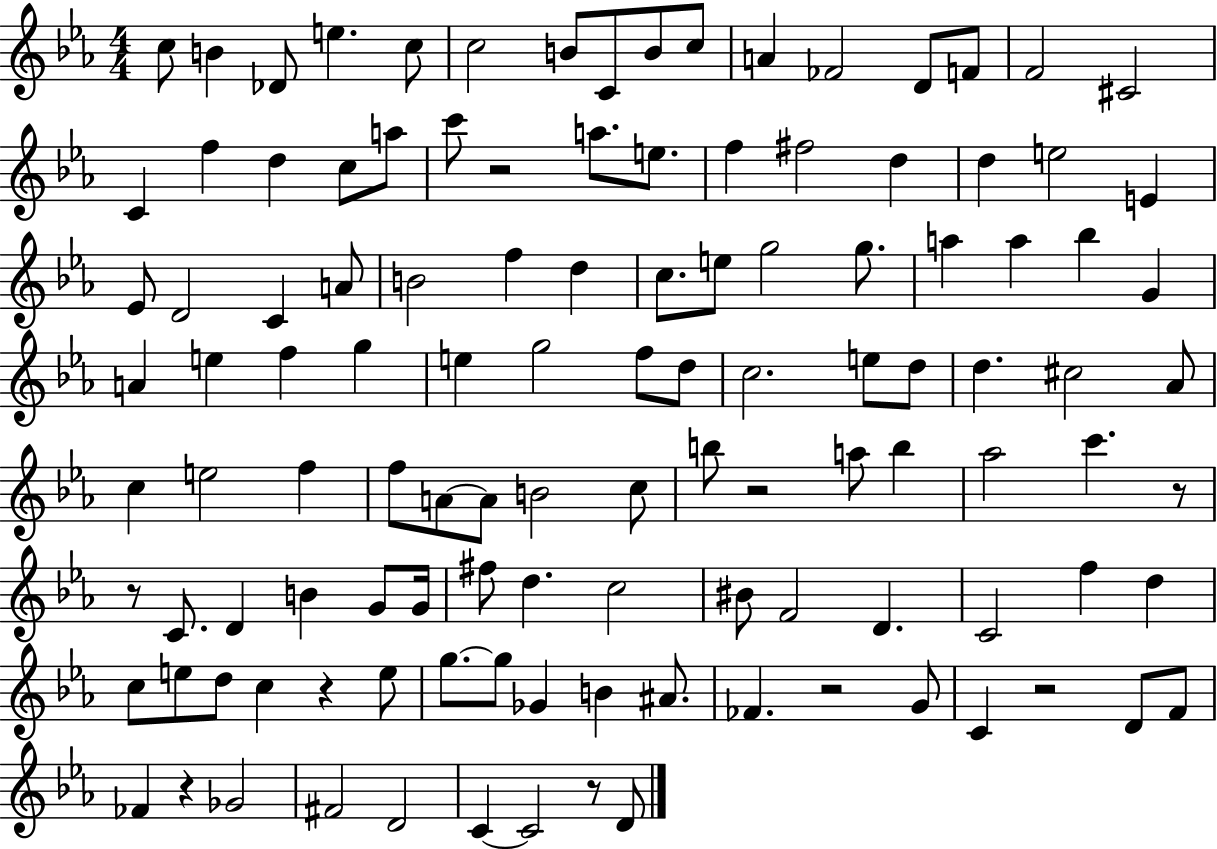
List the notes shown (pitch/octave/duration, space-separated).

C5/e B4/q Db4/e E5/q. C5/e C5/h B4/e C4/e B4/e C5/e A4/q Fb4/h D4/e F4/e F4/h C#4/h C4/q F5/q D5/q C5/e A5/e C6/e R/h A5/e. E5/e. F5/q F#5/h D5/q D5/q E5/h E4/q Eb4/e D4/h C4/q A4/e B4/h F5/q D5/q C5/e. E5/e G5/h G5/e. A5/q A5/q Bb5/q G4/q A4/q E5/q F5/q G5/q E5/q G5/h F5/e D5/e C5/h. E5/e D5/e D5/q. C#5/h Ab4/e C5/q E5/h F5/q F5/e A4/e A4/e B4/h C5/e B5/e R/h A5/e B5/q Ab5/h C6/q. R/e R/e C4/e. D4/q B4/q G4/e G4/s F#5/e D5/q. C5/h B#4/e F4/h D4/q. C4/h F5/q D5/q C5/e E5/e D5/e C5/q R/q E5/e G5/e. G5/e Gb4/q B4/q A#4/e. Fb4/q. R/h G4/e C4/q R/h D4/e F4/e Fb4/q R/q Gb4/h F#4/h D4/h C4/q C4/h R/e D4/e